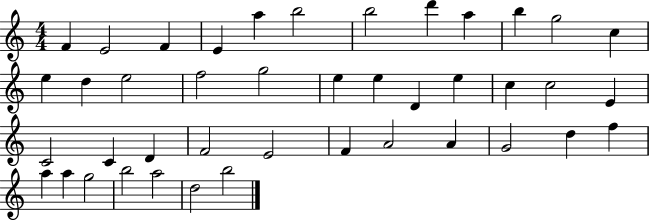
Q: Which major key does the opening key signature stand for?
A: C major